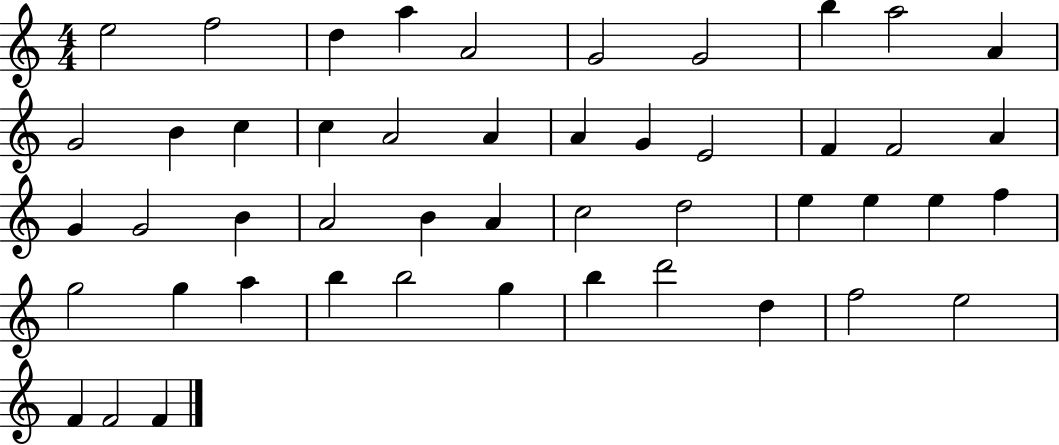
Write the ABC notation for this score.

X:1
T:
M:4/4
L:1/8
K:C
e4 f4 | d2 a2 A4 | G4 G4 | b2 a4 A2 |
G4 B2 c2 | c2 A4 A2 | A2 G2 E4 | F2 F4 A2 |
G2 G4 B2 | A4 B2 A2 | c4 d4 | e2 e2 e2 f2 |
g4 g2 a2 | b2 b4 g2 | b2 d'4 d2 | f4 e4 |
F2 F4 F2 |]